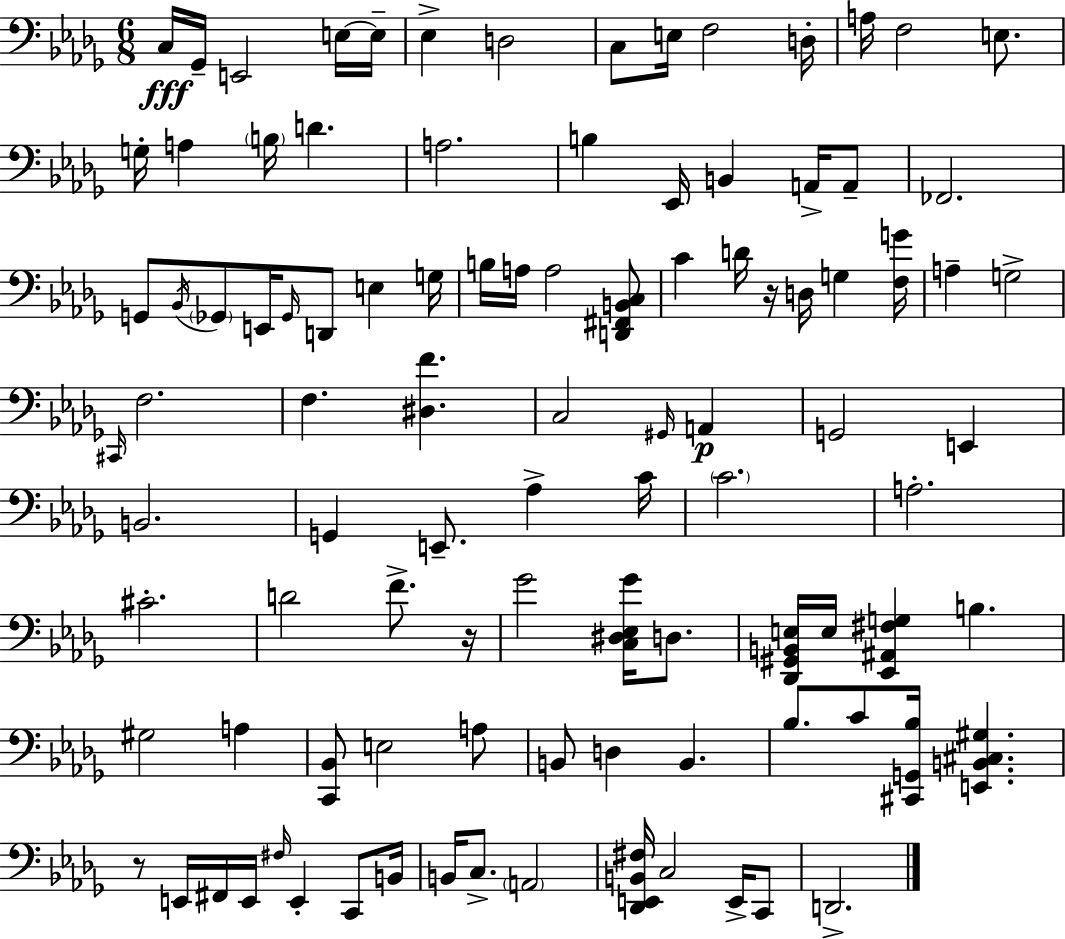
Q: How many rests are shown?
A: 3